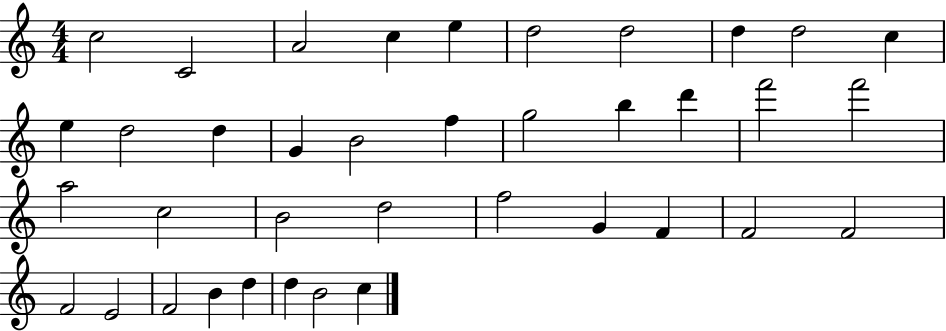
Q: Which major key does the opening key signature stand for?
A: C major